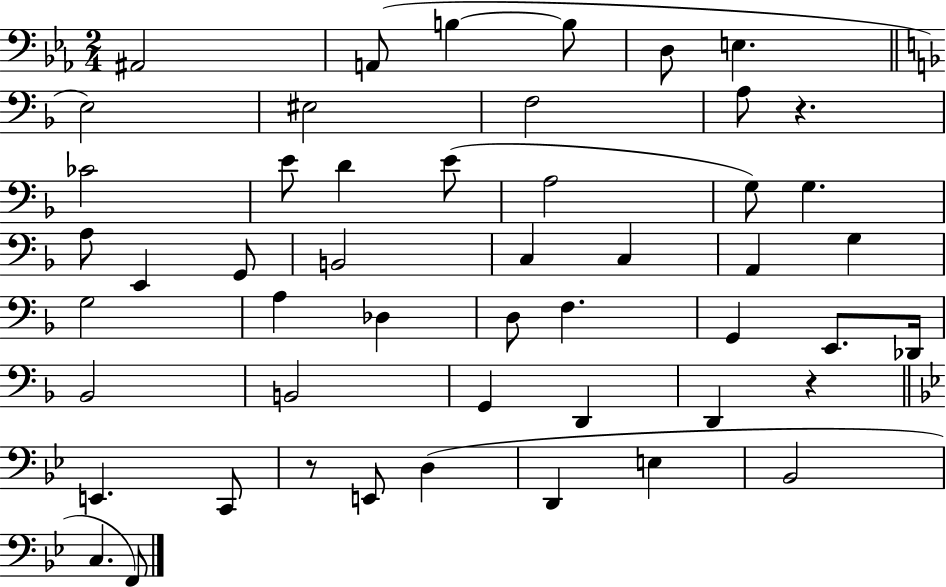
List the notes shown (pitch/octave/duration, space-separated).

A#2/h A2/e B3/q B3/e D3/e E3/q. E3/h E#3/h F3/h A3/e R/q. Cb4/h E4/e D4/q E4/e A3/h G3/e G3/q. A3/e E2/q G2/e B2/h C3/q C3/q A2/q G3/q G3/h A3/q Db3/q D3/e F3/q. G2/q E2/e. Db2/s Bb2/h B2/h G2/q D2/q D2/q R/q E2/q. C2/e R/e E2/e D3/q D2/q E3/q Bb2/h C3/q. F2/e